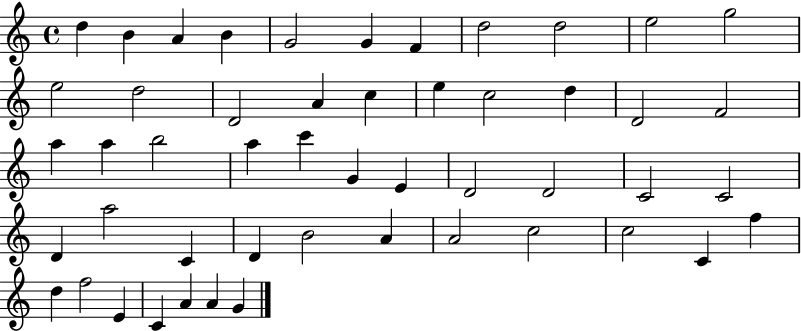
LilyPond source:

{
  \clef treble
  \time 4/4
  \defaultTimeSignature
  \key c \major
  d''4 b'4 a'4 b'4 | g'2 g'4 f'4 | d''2 d''2 | e''2 g''2 | \break e''2 d''2 | d'2 a'4 c''4 | e''4 c''2 d''4 | d'2 f'2 | \break a''4 a''4 b''2 | a''4 c'''4 g'4 e'4 | d'2 d'2 | c'2 c'2 | \break d'4 a''2 c'4 | d'4 b'2 a'4 | a'2 c''2 | c''2 c'4 f''4 | \break d''4 f''2 e'4 | c'4 a'4 a'4 g'4 | \bar "|."
}